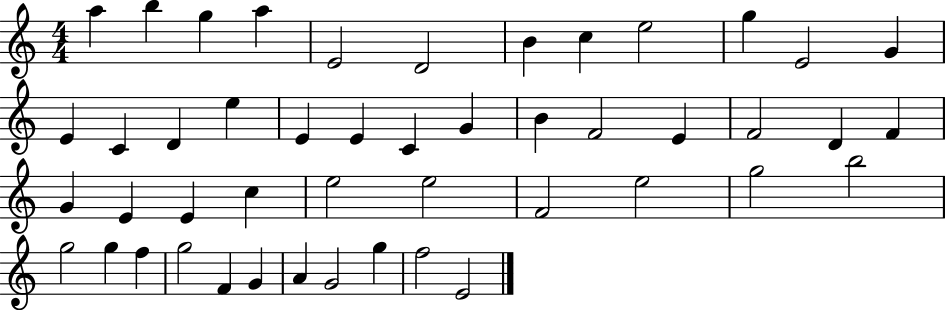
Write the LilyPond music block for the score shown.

{
  \clef treble
  \numericTimeSignature
  \time 4/4
  \key c \major
  a''4 b''4 g''4 a''4 | e'2 d'2 | b'4 c''4 e''2 | g''4 e'2 g'4 | \break e'4 c'4 d'4 e''4 | e'4 e'4 c'4 g'4 | b'4 f'2 e'4 | f'2 d'4 f'4 | \break g'4 e'4 e'4 c''4 | e''2 e''2 | f'2 e''2 | g''2 b''2 | \break g''2 g''4 f''4 | g''2 f'4 g'4 | a'4 g'2 g''4 | f''2 e'2 | \break \bar "|."
}